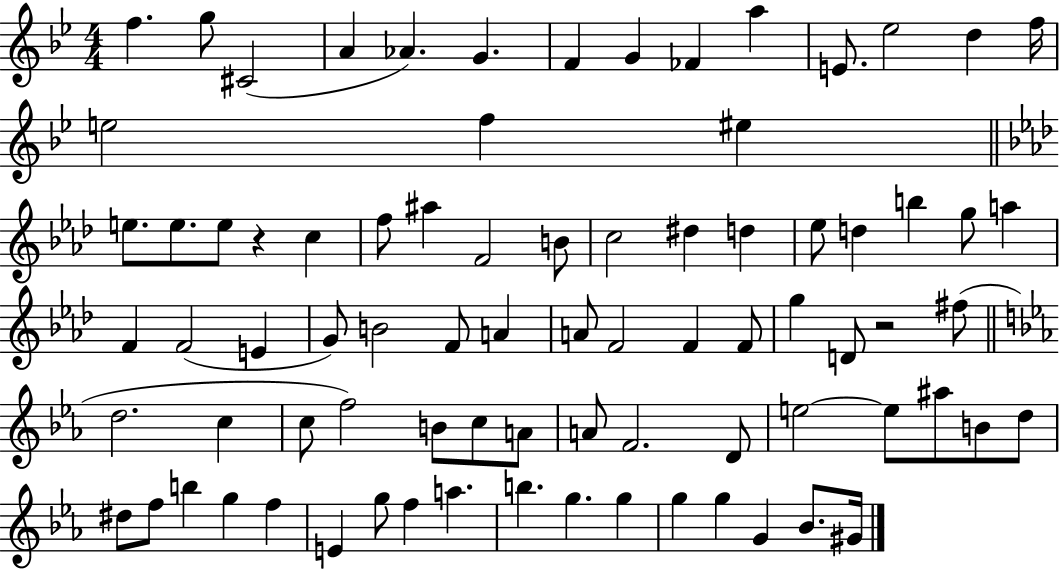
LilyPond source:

{
  \clef treble
  \numericTimeSignature
  \time 4/4
  \key bes \major
  f''4. g''8 cis'2( | a'4 aes'4.) g'4. | f'4 g'4 fes'4 a''4 | e'8. ees''2 d''4 f''16 | \break e''2 f''4 eis''4 | \bar "||" \break \key f \minor e''8. e''8. e''8 r4 c''4 | f''8 ais''4 f'2 b'8 | c''2 dis''4 d''4 | ees''8 d''4 b''4 g''8 a''4 | \break f'4 f'2( e'4 | g'8) b'2 f'8 a'4 | a'8 f'2 f'4 f'8 | g''4 d'8 r2 fis''8( | \break \bar "||" \break \key ees \major d''2. c''4 | c''8 f''2) b'8 c''8 a'8 | a'8 f'2. d'8 | e''2~ e''8 ais''8 b'8 d''8 | \break dis''8 f''8 b''4 g''4 f''4 | e'4 g''8 f''4 a''4. | b''4. g''4. g''4 | g''4 g''4 g'4 bes'8. gis'16 | \break \bar "|."
}